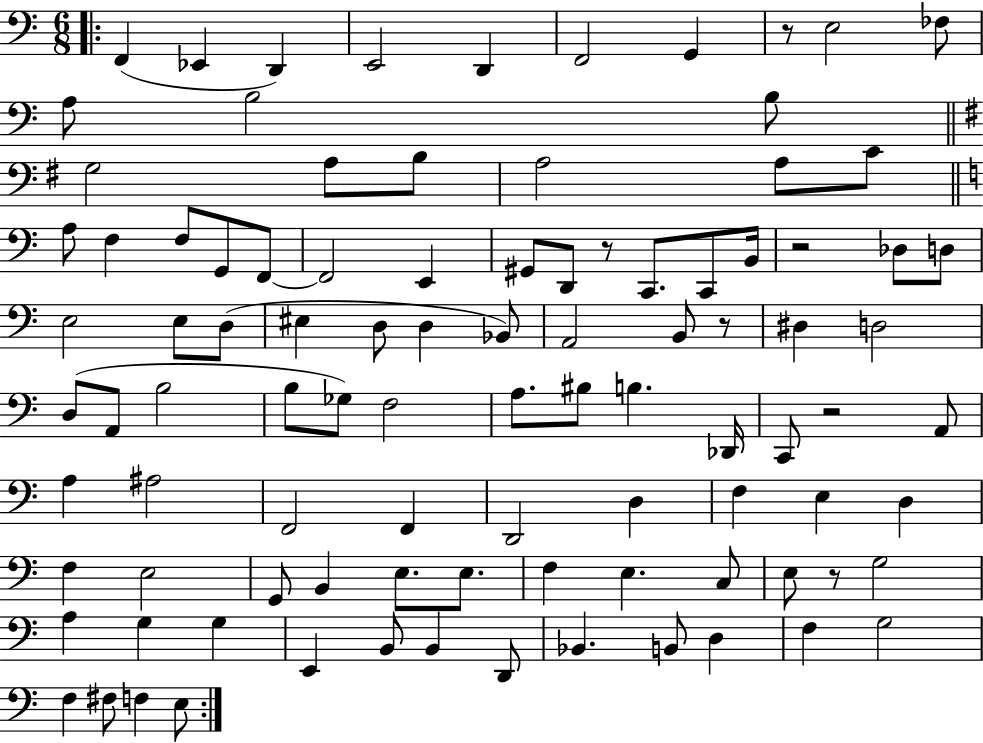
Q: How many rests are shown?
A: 6